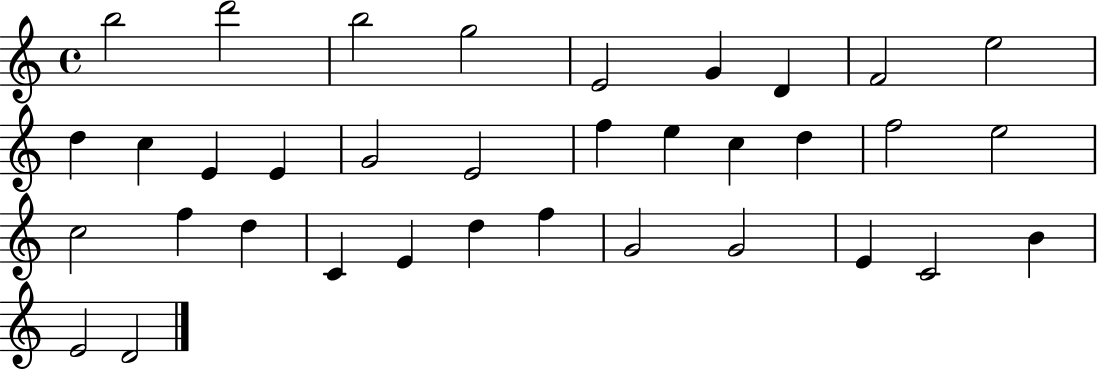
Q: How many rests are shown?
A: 0